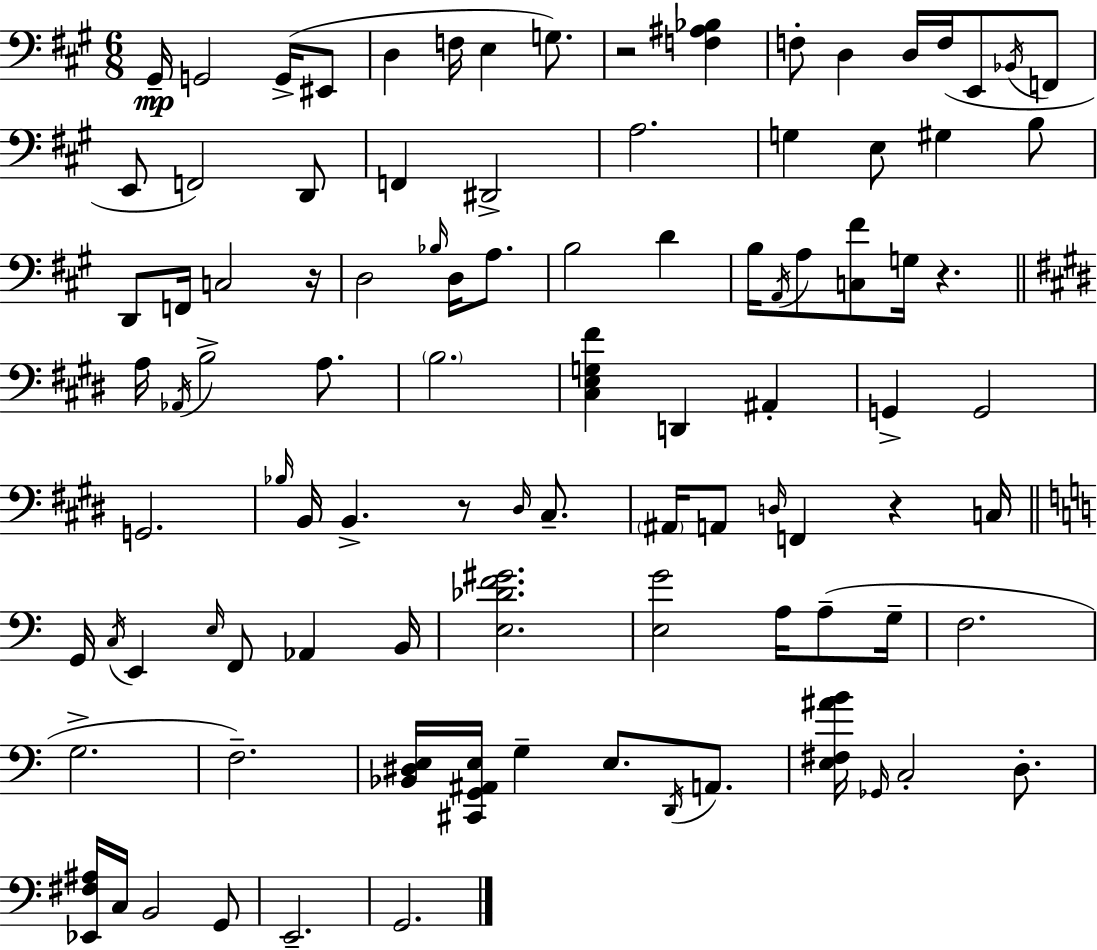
X:1
T:
M:6/8
L:1/8
K:A clef=bass
!mp!!tenuto!G,,/2 =G,,4 (!accent!=G,,/2 ^E,, | D,2 =F,/2 E,2 =G,3/2) | z4 [=F,^A,_B,]2 | .=F, D,2 D,/2 (=F,/2 E,, {/_B,,/2} =F,, |
E,, =F,,4) D,, | =F,,2 !accent!^D,,4 | A,6 | =G,2 E, ^G,2 B, |
D,, =F,,/2 =C,4 z/2 | D,4 {_B,/2} D,/2 A,3/2 | B,4 D2 | B,/2 {/A,,/2} A, [=C,F] =G,/2 z3 ||
K:E clef=bass
A,/2 {/_A,,/2} !accent!B,4 =A,3/2 | B,6 | [C,E,=G,F]2 =D,,2 .^A,,2 | !accent!=G,,2 =G,,4 |
=G,,6 | {_B,/2} =B,,/2 !accent!=B,,3 z {D,/2} !tenuto!C,3/2 | ^A,,/2 =A,, {=D,/2} =F,,2 z2 =C,/2 ||
K:C clef=bass
G,,/2 {/C,/2} E,,2 {E,/2} F,, _A,,2 B,,/2 | [E,_DF^G]6 | [E,G]4 A,/2 (!tenuto!A, !tenuto!G,/2 | F,6 |
!accent!G,6 | !tenuto!F,6) | [_B,,^D,E,]/2 [^C,,G,,^A,,E,]/2 !tenuto!G,2 E,3/2 {/=D,,/2} =A,,3/2 | [E,^F,^AB]/2 {_G,,/2} .C,4 .D,3/2 |
[_E,,^F,^A,]/2 C,/2 B,,4 G,, | !tenuto!E,,6 | G,,6 |]